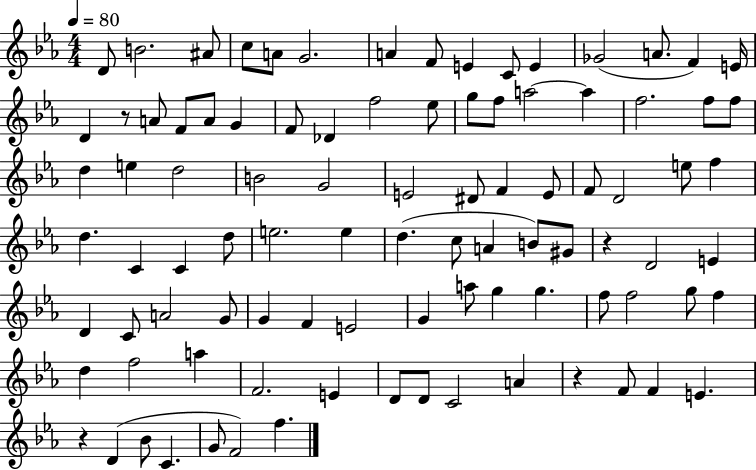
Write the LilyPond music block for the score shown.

{
  \clef treble
  \numericTimeSignature
  \time 4/4
  \key ees \major
  \tempo 4 = 80
  d'8 b'2. ais'8 | c''8 a'8 g'2. | a'4 f'8 e'4 c'8 e'4 | ges'2( a'8. f'4) e'16 | \break d'4 r8 a'8 f'8 a'8 g'4 | f'8 des'4 f''2 ees''8 | g''8 f''8 a''2~ a''4 | f''2. f''8 f''8 | \break d''4 e''4 d''2 | b'2 g'2 | e'2 dis'8 f'4 e'8 | f'8 d'2 e''8 f''4 | \break d''4. c'4 c'4 d''8 | e''2. e''4 | d''4.( c''8 a'4 b'8) gis'8 | r4 d'2 e'4 | \break d'4 c'8 a'2 g'8 | g'4 f'4 e'2 | g'4 a''8 g''4 g''4. | f''8 f''2 g''8 f''4 | \break d''4 f''2 a''4 | f'2. e'4 | d'8 d'8 c'2 a'4 | r4 f'8 f'4 e'4. | \break r4 d'4( bes'8 c'4. | g'8 f'2) f''4. | \bar "|."
}